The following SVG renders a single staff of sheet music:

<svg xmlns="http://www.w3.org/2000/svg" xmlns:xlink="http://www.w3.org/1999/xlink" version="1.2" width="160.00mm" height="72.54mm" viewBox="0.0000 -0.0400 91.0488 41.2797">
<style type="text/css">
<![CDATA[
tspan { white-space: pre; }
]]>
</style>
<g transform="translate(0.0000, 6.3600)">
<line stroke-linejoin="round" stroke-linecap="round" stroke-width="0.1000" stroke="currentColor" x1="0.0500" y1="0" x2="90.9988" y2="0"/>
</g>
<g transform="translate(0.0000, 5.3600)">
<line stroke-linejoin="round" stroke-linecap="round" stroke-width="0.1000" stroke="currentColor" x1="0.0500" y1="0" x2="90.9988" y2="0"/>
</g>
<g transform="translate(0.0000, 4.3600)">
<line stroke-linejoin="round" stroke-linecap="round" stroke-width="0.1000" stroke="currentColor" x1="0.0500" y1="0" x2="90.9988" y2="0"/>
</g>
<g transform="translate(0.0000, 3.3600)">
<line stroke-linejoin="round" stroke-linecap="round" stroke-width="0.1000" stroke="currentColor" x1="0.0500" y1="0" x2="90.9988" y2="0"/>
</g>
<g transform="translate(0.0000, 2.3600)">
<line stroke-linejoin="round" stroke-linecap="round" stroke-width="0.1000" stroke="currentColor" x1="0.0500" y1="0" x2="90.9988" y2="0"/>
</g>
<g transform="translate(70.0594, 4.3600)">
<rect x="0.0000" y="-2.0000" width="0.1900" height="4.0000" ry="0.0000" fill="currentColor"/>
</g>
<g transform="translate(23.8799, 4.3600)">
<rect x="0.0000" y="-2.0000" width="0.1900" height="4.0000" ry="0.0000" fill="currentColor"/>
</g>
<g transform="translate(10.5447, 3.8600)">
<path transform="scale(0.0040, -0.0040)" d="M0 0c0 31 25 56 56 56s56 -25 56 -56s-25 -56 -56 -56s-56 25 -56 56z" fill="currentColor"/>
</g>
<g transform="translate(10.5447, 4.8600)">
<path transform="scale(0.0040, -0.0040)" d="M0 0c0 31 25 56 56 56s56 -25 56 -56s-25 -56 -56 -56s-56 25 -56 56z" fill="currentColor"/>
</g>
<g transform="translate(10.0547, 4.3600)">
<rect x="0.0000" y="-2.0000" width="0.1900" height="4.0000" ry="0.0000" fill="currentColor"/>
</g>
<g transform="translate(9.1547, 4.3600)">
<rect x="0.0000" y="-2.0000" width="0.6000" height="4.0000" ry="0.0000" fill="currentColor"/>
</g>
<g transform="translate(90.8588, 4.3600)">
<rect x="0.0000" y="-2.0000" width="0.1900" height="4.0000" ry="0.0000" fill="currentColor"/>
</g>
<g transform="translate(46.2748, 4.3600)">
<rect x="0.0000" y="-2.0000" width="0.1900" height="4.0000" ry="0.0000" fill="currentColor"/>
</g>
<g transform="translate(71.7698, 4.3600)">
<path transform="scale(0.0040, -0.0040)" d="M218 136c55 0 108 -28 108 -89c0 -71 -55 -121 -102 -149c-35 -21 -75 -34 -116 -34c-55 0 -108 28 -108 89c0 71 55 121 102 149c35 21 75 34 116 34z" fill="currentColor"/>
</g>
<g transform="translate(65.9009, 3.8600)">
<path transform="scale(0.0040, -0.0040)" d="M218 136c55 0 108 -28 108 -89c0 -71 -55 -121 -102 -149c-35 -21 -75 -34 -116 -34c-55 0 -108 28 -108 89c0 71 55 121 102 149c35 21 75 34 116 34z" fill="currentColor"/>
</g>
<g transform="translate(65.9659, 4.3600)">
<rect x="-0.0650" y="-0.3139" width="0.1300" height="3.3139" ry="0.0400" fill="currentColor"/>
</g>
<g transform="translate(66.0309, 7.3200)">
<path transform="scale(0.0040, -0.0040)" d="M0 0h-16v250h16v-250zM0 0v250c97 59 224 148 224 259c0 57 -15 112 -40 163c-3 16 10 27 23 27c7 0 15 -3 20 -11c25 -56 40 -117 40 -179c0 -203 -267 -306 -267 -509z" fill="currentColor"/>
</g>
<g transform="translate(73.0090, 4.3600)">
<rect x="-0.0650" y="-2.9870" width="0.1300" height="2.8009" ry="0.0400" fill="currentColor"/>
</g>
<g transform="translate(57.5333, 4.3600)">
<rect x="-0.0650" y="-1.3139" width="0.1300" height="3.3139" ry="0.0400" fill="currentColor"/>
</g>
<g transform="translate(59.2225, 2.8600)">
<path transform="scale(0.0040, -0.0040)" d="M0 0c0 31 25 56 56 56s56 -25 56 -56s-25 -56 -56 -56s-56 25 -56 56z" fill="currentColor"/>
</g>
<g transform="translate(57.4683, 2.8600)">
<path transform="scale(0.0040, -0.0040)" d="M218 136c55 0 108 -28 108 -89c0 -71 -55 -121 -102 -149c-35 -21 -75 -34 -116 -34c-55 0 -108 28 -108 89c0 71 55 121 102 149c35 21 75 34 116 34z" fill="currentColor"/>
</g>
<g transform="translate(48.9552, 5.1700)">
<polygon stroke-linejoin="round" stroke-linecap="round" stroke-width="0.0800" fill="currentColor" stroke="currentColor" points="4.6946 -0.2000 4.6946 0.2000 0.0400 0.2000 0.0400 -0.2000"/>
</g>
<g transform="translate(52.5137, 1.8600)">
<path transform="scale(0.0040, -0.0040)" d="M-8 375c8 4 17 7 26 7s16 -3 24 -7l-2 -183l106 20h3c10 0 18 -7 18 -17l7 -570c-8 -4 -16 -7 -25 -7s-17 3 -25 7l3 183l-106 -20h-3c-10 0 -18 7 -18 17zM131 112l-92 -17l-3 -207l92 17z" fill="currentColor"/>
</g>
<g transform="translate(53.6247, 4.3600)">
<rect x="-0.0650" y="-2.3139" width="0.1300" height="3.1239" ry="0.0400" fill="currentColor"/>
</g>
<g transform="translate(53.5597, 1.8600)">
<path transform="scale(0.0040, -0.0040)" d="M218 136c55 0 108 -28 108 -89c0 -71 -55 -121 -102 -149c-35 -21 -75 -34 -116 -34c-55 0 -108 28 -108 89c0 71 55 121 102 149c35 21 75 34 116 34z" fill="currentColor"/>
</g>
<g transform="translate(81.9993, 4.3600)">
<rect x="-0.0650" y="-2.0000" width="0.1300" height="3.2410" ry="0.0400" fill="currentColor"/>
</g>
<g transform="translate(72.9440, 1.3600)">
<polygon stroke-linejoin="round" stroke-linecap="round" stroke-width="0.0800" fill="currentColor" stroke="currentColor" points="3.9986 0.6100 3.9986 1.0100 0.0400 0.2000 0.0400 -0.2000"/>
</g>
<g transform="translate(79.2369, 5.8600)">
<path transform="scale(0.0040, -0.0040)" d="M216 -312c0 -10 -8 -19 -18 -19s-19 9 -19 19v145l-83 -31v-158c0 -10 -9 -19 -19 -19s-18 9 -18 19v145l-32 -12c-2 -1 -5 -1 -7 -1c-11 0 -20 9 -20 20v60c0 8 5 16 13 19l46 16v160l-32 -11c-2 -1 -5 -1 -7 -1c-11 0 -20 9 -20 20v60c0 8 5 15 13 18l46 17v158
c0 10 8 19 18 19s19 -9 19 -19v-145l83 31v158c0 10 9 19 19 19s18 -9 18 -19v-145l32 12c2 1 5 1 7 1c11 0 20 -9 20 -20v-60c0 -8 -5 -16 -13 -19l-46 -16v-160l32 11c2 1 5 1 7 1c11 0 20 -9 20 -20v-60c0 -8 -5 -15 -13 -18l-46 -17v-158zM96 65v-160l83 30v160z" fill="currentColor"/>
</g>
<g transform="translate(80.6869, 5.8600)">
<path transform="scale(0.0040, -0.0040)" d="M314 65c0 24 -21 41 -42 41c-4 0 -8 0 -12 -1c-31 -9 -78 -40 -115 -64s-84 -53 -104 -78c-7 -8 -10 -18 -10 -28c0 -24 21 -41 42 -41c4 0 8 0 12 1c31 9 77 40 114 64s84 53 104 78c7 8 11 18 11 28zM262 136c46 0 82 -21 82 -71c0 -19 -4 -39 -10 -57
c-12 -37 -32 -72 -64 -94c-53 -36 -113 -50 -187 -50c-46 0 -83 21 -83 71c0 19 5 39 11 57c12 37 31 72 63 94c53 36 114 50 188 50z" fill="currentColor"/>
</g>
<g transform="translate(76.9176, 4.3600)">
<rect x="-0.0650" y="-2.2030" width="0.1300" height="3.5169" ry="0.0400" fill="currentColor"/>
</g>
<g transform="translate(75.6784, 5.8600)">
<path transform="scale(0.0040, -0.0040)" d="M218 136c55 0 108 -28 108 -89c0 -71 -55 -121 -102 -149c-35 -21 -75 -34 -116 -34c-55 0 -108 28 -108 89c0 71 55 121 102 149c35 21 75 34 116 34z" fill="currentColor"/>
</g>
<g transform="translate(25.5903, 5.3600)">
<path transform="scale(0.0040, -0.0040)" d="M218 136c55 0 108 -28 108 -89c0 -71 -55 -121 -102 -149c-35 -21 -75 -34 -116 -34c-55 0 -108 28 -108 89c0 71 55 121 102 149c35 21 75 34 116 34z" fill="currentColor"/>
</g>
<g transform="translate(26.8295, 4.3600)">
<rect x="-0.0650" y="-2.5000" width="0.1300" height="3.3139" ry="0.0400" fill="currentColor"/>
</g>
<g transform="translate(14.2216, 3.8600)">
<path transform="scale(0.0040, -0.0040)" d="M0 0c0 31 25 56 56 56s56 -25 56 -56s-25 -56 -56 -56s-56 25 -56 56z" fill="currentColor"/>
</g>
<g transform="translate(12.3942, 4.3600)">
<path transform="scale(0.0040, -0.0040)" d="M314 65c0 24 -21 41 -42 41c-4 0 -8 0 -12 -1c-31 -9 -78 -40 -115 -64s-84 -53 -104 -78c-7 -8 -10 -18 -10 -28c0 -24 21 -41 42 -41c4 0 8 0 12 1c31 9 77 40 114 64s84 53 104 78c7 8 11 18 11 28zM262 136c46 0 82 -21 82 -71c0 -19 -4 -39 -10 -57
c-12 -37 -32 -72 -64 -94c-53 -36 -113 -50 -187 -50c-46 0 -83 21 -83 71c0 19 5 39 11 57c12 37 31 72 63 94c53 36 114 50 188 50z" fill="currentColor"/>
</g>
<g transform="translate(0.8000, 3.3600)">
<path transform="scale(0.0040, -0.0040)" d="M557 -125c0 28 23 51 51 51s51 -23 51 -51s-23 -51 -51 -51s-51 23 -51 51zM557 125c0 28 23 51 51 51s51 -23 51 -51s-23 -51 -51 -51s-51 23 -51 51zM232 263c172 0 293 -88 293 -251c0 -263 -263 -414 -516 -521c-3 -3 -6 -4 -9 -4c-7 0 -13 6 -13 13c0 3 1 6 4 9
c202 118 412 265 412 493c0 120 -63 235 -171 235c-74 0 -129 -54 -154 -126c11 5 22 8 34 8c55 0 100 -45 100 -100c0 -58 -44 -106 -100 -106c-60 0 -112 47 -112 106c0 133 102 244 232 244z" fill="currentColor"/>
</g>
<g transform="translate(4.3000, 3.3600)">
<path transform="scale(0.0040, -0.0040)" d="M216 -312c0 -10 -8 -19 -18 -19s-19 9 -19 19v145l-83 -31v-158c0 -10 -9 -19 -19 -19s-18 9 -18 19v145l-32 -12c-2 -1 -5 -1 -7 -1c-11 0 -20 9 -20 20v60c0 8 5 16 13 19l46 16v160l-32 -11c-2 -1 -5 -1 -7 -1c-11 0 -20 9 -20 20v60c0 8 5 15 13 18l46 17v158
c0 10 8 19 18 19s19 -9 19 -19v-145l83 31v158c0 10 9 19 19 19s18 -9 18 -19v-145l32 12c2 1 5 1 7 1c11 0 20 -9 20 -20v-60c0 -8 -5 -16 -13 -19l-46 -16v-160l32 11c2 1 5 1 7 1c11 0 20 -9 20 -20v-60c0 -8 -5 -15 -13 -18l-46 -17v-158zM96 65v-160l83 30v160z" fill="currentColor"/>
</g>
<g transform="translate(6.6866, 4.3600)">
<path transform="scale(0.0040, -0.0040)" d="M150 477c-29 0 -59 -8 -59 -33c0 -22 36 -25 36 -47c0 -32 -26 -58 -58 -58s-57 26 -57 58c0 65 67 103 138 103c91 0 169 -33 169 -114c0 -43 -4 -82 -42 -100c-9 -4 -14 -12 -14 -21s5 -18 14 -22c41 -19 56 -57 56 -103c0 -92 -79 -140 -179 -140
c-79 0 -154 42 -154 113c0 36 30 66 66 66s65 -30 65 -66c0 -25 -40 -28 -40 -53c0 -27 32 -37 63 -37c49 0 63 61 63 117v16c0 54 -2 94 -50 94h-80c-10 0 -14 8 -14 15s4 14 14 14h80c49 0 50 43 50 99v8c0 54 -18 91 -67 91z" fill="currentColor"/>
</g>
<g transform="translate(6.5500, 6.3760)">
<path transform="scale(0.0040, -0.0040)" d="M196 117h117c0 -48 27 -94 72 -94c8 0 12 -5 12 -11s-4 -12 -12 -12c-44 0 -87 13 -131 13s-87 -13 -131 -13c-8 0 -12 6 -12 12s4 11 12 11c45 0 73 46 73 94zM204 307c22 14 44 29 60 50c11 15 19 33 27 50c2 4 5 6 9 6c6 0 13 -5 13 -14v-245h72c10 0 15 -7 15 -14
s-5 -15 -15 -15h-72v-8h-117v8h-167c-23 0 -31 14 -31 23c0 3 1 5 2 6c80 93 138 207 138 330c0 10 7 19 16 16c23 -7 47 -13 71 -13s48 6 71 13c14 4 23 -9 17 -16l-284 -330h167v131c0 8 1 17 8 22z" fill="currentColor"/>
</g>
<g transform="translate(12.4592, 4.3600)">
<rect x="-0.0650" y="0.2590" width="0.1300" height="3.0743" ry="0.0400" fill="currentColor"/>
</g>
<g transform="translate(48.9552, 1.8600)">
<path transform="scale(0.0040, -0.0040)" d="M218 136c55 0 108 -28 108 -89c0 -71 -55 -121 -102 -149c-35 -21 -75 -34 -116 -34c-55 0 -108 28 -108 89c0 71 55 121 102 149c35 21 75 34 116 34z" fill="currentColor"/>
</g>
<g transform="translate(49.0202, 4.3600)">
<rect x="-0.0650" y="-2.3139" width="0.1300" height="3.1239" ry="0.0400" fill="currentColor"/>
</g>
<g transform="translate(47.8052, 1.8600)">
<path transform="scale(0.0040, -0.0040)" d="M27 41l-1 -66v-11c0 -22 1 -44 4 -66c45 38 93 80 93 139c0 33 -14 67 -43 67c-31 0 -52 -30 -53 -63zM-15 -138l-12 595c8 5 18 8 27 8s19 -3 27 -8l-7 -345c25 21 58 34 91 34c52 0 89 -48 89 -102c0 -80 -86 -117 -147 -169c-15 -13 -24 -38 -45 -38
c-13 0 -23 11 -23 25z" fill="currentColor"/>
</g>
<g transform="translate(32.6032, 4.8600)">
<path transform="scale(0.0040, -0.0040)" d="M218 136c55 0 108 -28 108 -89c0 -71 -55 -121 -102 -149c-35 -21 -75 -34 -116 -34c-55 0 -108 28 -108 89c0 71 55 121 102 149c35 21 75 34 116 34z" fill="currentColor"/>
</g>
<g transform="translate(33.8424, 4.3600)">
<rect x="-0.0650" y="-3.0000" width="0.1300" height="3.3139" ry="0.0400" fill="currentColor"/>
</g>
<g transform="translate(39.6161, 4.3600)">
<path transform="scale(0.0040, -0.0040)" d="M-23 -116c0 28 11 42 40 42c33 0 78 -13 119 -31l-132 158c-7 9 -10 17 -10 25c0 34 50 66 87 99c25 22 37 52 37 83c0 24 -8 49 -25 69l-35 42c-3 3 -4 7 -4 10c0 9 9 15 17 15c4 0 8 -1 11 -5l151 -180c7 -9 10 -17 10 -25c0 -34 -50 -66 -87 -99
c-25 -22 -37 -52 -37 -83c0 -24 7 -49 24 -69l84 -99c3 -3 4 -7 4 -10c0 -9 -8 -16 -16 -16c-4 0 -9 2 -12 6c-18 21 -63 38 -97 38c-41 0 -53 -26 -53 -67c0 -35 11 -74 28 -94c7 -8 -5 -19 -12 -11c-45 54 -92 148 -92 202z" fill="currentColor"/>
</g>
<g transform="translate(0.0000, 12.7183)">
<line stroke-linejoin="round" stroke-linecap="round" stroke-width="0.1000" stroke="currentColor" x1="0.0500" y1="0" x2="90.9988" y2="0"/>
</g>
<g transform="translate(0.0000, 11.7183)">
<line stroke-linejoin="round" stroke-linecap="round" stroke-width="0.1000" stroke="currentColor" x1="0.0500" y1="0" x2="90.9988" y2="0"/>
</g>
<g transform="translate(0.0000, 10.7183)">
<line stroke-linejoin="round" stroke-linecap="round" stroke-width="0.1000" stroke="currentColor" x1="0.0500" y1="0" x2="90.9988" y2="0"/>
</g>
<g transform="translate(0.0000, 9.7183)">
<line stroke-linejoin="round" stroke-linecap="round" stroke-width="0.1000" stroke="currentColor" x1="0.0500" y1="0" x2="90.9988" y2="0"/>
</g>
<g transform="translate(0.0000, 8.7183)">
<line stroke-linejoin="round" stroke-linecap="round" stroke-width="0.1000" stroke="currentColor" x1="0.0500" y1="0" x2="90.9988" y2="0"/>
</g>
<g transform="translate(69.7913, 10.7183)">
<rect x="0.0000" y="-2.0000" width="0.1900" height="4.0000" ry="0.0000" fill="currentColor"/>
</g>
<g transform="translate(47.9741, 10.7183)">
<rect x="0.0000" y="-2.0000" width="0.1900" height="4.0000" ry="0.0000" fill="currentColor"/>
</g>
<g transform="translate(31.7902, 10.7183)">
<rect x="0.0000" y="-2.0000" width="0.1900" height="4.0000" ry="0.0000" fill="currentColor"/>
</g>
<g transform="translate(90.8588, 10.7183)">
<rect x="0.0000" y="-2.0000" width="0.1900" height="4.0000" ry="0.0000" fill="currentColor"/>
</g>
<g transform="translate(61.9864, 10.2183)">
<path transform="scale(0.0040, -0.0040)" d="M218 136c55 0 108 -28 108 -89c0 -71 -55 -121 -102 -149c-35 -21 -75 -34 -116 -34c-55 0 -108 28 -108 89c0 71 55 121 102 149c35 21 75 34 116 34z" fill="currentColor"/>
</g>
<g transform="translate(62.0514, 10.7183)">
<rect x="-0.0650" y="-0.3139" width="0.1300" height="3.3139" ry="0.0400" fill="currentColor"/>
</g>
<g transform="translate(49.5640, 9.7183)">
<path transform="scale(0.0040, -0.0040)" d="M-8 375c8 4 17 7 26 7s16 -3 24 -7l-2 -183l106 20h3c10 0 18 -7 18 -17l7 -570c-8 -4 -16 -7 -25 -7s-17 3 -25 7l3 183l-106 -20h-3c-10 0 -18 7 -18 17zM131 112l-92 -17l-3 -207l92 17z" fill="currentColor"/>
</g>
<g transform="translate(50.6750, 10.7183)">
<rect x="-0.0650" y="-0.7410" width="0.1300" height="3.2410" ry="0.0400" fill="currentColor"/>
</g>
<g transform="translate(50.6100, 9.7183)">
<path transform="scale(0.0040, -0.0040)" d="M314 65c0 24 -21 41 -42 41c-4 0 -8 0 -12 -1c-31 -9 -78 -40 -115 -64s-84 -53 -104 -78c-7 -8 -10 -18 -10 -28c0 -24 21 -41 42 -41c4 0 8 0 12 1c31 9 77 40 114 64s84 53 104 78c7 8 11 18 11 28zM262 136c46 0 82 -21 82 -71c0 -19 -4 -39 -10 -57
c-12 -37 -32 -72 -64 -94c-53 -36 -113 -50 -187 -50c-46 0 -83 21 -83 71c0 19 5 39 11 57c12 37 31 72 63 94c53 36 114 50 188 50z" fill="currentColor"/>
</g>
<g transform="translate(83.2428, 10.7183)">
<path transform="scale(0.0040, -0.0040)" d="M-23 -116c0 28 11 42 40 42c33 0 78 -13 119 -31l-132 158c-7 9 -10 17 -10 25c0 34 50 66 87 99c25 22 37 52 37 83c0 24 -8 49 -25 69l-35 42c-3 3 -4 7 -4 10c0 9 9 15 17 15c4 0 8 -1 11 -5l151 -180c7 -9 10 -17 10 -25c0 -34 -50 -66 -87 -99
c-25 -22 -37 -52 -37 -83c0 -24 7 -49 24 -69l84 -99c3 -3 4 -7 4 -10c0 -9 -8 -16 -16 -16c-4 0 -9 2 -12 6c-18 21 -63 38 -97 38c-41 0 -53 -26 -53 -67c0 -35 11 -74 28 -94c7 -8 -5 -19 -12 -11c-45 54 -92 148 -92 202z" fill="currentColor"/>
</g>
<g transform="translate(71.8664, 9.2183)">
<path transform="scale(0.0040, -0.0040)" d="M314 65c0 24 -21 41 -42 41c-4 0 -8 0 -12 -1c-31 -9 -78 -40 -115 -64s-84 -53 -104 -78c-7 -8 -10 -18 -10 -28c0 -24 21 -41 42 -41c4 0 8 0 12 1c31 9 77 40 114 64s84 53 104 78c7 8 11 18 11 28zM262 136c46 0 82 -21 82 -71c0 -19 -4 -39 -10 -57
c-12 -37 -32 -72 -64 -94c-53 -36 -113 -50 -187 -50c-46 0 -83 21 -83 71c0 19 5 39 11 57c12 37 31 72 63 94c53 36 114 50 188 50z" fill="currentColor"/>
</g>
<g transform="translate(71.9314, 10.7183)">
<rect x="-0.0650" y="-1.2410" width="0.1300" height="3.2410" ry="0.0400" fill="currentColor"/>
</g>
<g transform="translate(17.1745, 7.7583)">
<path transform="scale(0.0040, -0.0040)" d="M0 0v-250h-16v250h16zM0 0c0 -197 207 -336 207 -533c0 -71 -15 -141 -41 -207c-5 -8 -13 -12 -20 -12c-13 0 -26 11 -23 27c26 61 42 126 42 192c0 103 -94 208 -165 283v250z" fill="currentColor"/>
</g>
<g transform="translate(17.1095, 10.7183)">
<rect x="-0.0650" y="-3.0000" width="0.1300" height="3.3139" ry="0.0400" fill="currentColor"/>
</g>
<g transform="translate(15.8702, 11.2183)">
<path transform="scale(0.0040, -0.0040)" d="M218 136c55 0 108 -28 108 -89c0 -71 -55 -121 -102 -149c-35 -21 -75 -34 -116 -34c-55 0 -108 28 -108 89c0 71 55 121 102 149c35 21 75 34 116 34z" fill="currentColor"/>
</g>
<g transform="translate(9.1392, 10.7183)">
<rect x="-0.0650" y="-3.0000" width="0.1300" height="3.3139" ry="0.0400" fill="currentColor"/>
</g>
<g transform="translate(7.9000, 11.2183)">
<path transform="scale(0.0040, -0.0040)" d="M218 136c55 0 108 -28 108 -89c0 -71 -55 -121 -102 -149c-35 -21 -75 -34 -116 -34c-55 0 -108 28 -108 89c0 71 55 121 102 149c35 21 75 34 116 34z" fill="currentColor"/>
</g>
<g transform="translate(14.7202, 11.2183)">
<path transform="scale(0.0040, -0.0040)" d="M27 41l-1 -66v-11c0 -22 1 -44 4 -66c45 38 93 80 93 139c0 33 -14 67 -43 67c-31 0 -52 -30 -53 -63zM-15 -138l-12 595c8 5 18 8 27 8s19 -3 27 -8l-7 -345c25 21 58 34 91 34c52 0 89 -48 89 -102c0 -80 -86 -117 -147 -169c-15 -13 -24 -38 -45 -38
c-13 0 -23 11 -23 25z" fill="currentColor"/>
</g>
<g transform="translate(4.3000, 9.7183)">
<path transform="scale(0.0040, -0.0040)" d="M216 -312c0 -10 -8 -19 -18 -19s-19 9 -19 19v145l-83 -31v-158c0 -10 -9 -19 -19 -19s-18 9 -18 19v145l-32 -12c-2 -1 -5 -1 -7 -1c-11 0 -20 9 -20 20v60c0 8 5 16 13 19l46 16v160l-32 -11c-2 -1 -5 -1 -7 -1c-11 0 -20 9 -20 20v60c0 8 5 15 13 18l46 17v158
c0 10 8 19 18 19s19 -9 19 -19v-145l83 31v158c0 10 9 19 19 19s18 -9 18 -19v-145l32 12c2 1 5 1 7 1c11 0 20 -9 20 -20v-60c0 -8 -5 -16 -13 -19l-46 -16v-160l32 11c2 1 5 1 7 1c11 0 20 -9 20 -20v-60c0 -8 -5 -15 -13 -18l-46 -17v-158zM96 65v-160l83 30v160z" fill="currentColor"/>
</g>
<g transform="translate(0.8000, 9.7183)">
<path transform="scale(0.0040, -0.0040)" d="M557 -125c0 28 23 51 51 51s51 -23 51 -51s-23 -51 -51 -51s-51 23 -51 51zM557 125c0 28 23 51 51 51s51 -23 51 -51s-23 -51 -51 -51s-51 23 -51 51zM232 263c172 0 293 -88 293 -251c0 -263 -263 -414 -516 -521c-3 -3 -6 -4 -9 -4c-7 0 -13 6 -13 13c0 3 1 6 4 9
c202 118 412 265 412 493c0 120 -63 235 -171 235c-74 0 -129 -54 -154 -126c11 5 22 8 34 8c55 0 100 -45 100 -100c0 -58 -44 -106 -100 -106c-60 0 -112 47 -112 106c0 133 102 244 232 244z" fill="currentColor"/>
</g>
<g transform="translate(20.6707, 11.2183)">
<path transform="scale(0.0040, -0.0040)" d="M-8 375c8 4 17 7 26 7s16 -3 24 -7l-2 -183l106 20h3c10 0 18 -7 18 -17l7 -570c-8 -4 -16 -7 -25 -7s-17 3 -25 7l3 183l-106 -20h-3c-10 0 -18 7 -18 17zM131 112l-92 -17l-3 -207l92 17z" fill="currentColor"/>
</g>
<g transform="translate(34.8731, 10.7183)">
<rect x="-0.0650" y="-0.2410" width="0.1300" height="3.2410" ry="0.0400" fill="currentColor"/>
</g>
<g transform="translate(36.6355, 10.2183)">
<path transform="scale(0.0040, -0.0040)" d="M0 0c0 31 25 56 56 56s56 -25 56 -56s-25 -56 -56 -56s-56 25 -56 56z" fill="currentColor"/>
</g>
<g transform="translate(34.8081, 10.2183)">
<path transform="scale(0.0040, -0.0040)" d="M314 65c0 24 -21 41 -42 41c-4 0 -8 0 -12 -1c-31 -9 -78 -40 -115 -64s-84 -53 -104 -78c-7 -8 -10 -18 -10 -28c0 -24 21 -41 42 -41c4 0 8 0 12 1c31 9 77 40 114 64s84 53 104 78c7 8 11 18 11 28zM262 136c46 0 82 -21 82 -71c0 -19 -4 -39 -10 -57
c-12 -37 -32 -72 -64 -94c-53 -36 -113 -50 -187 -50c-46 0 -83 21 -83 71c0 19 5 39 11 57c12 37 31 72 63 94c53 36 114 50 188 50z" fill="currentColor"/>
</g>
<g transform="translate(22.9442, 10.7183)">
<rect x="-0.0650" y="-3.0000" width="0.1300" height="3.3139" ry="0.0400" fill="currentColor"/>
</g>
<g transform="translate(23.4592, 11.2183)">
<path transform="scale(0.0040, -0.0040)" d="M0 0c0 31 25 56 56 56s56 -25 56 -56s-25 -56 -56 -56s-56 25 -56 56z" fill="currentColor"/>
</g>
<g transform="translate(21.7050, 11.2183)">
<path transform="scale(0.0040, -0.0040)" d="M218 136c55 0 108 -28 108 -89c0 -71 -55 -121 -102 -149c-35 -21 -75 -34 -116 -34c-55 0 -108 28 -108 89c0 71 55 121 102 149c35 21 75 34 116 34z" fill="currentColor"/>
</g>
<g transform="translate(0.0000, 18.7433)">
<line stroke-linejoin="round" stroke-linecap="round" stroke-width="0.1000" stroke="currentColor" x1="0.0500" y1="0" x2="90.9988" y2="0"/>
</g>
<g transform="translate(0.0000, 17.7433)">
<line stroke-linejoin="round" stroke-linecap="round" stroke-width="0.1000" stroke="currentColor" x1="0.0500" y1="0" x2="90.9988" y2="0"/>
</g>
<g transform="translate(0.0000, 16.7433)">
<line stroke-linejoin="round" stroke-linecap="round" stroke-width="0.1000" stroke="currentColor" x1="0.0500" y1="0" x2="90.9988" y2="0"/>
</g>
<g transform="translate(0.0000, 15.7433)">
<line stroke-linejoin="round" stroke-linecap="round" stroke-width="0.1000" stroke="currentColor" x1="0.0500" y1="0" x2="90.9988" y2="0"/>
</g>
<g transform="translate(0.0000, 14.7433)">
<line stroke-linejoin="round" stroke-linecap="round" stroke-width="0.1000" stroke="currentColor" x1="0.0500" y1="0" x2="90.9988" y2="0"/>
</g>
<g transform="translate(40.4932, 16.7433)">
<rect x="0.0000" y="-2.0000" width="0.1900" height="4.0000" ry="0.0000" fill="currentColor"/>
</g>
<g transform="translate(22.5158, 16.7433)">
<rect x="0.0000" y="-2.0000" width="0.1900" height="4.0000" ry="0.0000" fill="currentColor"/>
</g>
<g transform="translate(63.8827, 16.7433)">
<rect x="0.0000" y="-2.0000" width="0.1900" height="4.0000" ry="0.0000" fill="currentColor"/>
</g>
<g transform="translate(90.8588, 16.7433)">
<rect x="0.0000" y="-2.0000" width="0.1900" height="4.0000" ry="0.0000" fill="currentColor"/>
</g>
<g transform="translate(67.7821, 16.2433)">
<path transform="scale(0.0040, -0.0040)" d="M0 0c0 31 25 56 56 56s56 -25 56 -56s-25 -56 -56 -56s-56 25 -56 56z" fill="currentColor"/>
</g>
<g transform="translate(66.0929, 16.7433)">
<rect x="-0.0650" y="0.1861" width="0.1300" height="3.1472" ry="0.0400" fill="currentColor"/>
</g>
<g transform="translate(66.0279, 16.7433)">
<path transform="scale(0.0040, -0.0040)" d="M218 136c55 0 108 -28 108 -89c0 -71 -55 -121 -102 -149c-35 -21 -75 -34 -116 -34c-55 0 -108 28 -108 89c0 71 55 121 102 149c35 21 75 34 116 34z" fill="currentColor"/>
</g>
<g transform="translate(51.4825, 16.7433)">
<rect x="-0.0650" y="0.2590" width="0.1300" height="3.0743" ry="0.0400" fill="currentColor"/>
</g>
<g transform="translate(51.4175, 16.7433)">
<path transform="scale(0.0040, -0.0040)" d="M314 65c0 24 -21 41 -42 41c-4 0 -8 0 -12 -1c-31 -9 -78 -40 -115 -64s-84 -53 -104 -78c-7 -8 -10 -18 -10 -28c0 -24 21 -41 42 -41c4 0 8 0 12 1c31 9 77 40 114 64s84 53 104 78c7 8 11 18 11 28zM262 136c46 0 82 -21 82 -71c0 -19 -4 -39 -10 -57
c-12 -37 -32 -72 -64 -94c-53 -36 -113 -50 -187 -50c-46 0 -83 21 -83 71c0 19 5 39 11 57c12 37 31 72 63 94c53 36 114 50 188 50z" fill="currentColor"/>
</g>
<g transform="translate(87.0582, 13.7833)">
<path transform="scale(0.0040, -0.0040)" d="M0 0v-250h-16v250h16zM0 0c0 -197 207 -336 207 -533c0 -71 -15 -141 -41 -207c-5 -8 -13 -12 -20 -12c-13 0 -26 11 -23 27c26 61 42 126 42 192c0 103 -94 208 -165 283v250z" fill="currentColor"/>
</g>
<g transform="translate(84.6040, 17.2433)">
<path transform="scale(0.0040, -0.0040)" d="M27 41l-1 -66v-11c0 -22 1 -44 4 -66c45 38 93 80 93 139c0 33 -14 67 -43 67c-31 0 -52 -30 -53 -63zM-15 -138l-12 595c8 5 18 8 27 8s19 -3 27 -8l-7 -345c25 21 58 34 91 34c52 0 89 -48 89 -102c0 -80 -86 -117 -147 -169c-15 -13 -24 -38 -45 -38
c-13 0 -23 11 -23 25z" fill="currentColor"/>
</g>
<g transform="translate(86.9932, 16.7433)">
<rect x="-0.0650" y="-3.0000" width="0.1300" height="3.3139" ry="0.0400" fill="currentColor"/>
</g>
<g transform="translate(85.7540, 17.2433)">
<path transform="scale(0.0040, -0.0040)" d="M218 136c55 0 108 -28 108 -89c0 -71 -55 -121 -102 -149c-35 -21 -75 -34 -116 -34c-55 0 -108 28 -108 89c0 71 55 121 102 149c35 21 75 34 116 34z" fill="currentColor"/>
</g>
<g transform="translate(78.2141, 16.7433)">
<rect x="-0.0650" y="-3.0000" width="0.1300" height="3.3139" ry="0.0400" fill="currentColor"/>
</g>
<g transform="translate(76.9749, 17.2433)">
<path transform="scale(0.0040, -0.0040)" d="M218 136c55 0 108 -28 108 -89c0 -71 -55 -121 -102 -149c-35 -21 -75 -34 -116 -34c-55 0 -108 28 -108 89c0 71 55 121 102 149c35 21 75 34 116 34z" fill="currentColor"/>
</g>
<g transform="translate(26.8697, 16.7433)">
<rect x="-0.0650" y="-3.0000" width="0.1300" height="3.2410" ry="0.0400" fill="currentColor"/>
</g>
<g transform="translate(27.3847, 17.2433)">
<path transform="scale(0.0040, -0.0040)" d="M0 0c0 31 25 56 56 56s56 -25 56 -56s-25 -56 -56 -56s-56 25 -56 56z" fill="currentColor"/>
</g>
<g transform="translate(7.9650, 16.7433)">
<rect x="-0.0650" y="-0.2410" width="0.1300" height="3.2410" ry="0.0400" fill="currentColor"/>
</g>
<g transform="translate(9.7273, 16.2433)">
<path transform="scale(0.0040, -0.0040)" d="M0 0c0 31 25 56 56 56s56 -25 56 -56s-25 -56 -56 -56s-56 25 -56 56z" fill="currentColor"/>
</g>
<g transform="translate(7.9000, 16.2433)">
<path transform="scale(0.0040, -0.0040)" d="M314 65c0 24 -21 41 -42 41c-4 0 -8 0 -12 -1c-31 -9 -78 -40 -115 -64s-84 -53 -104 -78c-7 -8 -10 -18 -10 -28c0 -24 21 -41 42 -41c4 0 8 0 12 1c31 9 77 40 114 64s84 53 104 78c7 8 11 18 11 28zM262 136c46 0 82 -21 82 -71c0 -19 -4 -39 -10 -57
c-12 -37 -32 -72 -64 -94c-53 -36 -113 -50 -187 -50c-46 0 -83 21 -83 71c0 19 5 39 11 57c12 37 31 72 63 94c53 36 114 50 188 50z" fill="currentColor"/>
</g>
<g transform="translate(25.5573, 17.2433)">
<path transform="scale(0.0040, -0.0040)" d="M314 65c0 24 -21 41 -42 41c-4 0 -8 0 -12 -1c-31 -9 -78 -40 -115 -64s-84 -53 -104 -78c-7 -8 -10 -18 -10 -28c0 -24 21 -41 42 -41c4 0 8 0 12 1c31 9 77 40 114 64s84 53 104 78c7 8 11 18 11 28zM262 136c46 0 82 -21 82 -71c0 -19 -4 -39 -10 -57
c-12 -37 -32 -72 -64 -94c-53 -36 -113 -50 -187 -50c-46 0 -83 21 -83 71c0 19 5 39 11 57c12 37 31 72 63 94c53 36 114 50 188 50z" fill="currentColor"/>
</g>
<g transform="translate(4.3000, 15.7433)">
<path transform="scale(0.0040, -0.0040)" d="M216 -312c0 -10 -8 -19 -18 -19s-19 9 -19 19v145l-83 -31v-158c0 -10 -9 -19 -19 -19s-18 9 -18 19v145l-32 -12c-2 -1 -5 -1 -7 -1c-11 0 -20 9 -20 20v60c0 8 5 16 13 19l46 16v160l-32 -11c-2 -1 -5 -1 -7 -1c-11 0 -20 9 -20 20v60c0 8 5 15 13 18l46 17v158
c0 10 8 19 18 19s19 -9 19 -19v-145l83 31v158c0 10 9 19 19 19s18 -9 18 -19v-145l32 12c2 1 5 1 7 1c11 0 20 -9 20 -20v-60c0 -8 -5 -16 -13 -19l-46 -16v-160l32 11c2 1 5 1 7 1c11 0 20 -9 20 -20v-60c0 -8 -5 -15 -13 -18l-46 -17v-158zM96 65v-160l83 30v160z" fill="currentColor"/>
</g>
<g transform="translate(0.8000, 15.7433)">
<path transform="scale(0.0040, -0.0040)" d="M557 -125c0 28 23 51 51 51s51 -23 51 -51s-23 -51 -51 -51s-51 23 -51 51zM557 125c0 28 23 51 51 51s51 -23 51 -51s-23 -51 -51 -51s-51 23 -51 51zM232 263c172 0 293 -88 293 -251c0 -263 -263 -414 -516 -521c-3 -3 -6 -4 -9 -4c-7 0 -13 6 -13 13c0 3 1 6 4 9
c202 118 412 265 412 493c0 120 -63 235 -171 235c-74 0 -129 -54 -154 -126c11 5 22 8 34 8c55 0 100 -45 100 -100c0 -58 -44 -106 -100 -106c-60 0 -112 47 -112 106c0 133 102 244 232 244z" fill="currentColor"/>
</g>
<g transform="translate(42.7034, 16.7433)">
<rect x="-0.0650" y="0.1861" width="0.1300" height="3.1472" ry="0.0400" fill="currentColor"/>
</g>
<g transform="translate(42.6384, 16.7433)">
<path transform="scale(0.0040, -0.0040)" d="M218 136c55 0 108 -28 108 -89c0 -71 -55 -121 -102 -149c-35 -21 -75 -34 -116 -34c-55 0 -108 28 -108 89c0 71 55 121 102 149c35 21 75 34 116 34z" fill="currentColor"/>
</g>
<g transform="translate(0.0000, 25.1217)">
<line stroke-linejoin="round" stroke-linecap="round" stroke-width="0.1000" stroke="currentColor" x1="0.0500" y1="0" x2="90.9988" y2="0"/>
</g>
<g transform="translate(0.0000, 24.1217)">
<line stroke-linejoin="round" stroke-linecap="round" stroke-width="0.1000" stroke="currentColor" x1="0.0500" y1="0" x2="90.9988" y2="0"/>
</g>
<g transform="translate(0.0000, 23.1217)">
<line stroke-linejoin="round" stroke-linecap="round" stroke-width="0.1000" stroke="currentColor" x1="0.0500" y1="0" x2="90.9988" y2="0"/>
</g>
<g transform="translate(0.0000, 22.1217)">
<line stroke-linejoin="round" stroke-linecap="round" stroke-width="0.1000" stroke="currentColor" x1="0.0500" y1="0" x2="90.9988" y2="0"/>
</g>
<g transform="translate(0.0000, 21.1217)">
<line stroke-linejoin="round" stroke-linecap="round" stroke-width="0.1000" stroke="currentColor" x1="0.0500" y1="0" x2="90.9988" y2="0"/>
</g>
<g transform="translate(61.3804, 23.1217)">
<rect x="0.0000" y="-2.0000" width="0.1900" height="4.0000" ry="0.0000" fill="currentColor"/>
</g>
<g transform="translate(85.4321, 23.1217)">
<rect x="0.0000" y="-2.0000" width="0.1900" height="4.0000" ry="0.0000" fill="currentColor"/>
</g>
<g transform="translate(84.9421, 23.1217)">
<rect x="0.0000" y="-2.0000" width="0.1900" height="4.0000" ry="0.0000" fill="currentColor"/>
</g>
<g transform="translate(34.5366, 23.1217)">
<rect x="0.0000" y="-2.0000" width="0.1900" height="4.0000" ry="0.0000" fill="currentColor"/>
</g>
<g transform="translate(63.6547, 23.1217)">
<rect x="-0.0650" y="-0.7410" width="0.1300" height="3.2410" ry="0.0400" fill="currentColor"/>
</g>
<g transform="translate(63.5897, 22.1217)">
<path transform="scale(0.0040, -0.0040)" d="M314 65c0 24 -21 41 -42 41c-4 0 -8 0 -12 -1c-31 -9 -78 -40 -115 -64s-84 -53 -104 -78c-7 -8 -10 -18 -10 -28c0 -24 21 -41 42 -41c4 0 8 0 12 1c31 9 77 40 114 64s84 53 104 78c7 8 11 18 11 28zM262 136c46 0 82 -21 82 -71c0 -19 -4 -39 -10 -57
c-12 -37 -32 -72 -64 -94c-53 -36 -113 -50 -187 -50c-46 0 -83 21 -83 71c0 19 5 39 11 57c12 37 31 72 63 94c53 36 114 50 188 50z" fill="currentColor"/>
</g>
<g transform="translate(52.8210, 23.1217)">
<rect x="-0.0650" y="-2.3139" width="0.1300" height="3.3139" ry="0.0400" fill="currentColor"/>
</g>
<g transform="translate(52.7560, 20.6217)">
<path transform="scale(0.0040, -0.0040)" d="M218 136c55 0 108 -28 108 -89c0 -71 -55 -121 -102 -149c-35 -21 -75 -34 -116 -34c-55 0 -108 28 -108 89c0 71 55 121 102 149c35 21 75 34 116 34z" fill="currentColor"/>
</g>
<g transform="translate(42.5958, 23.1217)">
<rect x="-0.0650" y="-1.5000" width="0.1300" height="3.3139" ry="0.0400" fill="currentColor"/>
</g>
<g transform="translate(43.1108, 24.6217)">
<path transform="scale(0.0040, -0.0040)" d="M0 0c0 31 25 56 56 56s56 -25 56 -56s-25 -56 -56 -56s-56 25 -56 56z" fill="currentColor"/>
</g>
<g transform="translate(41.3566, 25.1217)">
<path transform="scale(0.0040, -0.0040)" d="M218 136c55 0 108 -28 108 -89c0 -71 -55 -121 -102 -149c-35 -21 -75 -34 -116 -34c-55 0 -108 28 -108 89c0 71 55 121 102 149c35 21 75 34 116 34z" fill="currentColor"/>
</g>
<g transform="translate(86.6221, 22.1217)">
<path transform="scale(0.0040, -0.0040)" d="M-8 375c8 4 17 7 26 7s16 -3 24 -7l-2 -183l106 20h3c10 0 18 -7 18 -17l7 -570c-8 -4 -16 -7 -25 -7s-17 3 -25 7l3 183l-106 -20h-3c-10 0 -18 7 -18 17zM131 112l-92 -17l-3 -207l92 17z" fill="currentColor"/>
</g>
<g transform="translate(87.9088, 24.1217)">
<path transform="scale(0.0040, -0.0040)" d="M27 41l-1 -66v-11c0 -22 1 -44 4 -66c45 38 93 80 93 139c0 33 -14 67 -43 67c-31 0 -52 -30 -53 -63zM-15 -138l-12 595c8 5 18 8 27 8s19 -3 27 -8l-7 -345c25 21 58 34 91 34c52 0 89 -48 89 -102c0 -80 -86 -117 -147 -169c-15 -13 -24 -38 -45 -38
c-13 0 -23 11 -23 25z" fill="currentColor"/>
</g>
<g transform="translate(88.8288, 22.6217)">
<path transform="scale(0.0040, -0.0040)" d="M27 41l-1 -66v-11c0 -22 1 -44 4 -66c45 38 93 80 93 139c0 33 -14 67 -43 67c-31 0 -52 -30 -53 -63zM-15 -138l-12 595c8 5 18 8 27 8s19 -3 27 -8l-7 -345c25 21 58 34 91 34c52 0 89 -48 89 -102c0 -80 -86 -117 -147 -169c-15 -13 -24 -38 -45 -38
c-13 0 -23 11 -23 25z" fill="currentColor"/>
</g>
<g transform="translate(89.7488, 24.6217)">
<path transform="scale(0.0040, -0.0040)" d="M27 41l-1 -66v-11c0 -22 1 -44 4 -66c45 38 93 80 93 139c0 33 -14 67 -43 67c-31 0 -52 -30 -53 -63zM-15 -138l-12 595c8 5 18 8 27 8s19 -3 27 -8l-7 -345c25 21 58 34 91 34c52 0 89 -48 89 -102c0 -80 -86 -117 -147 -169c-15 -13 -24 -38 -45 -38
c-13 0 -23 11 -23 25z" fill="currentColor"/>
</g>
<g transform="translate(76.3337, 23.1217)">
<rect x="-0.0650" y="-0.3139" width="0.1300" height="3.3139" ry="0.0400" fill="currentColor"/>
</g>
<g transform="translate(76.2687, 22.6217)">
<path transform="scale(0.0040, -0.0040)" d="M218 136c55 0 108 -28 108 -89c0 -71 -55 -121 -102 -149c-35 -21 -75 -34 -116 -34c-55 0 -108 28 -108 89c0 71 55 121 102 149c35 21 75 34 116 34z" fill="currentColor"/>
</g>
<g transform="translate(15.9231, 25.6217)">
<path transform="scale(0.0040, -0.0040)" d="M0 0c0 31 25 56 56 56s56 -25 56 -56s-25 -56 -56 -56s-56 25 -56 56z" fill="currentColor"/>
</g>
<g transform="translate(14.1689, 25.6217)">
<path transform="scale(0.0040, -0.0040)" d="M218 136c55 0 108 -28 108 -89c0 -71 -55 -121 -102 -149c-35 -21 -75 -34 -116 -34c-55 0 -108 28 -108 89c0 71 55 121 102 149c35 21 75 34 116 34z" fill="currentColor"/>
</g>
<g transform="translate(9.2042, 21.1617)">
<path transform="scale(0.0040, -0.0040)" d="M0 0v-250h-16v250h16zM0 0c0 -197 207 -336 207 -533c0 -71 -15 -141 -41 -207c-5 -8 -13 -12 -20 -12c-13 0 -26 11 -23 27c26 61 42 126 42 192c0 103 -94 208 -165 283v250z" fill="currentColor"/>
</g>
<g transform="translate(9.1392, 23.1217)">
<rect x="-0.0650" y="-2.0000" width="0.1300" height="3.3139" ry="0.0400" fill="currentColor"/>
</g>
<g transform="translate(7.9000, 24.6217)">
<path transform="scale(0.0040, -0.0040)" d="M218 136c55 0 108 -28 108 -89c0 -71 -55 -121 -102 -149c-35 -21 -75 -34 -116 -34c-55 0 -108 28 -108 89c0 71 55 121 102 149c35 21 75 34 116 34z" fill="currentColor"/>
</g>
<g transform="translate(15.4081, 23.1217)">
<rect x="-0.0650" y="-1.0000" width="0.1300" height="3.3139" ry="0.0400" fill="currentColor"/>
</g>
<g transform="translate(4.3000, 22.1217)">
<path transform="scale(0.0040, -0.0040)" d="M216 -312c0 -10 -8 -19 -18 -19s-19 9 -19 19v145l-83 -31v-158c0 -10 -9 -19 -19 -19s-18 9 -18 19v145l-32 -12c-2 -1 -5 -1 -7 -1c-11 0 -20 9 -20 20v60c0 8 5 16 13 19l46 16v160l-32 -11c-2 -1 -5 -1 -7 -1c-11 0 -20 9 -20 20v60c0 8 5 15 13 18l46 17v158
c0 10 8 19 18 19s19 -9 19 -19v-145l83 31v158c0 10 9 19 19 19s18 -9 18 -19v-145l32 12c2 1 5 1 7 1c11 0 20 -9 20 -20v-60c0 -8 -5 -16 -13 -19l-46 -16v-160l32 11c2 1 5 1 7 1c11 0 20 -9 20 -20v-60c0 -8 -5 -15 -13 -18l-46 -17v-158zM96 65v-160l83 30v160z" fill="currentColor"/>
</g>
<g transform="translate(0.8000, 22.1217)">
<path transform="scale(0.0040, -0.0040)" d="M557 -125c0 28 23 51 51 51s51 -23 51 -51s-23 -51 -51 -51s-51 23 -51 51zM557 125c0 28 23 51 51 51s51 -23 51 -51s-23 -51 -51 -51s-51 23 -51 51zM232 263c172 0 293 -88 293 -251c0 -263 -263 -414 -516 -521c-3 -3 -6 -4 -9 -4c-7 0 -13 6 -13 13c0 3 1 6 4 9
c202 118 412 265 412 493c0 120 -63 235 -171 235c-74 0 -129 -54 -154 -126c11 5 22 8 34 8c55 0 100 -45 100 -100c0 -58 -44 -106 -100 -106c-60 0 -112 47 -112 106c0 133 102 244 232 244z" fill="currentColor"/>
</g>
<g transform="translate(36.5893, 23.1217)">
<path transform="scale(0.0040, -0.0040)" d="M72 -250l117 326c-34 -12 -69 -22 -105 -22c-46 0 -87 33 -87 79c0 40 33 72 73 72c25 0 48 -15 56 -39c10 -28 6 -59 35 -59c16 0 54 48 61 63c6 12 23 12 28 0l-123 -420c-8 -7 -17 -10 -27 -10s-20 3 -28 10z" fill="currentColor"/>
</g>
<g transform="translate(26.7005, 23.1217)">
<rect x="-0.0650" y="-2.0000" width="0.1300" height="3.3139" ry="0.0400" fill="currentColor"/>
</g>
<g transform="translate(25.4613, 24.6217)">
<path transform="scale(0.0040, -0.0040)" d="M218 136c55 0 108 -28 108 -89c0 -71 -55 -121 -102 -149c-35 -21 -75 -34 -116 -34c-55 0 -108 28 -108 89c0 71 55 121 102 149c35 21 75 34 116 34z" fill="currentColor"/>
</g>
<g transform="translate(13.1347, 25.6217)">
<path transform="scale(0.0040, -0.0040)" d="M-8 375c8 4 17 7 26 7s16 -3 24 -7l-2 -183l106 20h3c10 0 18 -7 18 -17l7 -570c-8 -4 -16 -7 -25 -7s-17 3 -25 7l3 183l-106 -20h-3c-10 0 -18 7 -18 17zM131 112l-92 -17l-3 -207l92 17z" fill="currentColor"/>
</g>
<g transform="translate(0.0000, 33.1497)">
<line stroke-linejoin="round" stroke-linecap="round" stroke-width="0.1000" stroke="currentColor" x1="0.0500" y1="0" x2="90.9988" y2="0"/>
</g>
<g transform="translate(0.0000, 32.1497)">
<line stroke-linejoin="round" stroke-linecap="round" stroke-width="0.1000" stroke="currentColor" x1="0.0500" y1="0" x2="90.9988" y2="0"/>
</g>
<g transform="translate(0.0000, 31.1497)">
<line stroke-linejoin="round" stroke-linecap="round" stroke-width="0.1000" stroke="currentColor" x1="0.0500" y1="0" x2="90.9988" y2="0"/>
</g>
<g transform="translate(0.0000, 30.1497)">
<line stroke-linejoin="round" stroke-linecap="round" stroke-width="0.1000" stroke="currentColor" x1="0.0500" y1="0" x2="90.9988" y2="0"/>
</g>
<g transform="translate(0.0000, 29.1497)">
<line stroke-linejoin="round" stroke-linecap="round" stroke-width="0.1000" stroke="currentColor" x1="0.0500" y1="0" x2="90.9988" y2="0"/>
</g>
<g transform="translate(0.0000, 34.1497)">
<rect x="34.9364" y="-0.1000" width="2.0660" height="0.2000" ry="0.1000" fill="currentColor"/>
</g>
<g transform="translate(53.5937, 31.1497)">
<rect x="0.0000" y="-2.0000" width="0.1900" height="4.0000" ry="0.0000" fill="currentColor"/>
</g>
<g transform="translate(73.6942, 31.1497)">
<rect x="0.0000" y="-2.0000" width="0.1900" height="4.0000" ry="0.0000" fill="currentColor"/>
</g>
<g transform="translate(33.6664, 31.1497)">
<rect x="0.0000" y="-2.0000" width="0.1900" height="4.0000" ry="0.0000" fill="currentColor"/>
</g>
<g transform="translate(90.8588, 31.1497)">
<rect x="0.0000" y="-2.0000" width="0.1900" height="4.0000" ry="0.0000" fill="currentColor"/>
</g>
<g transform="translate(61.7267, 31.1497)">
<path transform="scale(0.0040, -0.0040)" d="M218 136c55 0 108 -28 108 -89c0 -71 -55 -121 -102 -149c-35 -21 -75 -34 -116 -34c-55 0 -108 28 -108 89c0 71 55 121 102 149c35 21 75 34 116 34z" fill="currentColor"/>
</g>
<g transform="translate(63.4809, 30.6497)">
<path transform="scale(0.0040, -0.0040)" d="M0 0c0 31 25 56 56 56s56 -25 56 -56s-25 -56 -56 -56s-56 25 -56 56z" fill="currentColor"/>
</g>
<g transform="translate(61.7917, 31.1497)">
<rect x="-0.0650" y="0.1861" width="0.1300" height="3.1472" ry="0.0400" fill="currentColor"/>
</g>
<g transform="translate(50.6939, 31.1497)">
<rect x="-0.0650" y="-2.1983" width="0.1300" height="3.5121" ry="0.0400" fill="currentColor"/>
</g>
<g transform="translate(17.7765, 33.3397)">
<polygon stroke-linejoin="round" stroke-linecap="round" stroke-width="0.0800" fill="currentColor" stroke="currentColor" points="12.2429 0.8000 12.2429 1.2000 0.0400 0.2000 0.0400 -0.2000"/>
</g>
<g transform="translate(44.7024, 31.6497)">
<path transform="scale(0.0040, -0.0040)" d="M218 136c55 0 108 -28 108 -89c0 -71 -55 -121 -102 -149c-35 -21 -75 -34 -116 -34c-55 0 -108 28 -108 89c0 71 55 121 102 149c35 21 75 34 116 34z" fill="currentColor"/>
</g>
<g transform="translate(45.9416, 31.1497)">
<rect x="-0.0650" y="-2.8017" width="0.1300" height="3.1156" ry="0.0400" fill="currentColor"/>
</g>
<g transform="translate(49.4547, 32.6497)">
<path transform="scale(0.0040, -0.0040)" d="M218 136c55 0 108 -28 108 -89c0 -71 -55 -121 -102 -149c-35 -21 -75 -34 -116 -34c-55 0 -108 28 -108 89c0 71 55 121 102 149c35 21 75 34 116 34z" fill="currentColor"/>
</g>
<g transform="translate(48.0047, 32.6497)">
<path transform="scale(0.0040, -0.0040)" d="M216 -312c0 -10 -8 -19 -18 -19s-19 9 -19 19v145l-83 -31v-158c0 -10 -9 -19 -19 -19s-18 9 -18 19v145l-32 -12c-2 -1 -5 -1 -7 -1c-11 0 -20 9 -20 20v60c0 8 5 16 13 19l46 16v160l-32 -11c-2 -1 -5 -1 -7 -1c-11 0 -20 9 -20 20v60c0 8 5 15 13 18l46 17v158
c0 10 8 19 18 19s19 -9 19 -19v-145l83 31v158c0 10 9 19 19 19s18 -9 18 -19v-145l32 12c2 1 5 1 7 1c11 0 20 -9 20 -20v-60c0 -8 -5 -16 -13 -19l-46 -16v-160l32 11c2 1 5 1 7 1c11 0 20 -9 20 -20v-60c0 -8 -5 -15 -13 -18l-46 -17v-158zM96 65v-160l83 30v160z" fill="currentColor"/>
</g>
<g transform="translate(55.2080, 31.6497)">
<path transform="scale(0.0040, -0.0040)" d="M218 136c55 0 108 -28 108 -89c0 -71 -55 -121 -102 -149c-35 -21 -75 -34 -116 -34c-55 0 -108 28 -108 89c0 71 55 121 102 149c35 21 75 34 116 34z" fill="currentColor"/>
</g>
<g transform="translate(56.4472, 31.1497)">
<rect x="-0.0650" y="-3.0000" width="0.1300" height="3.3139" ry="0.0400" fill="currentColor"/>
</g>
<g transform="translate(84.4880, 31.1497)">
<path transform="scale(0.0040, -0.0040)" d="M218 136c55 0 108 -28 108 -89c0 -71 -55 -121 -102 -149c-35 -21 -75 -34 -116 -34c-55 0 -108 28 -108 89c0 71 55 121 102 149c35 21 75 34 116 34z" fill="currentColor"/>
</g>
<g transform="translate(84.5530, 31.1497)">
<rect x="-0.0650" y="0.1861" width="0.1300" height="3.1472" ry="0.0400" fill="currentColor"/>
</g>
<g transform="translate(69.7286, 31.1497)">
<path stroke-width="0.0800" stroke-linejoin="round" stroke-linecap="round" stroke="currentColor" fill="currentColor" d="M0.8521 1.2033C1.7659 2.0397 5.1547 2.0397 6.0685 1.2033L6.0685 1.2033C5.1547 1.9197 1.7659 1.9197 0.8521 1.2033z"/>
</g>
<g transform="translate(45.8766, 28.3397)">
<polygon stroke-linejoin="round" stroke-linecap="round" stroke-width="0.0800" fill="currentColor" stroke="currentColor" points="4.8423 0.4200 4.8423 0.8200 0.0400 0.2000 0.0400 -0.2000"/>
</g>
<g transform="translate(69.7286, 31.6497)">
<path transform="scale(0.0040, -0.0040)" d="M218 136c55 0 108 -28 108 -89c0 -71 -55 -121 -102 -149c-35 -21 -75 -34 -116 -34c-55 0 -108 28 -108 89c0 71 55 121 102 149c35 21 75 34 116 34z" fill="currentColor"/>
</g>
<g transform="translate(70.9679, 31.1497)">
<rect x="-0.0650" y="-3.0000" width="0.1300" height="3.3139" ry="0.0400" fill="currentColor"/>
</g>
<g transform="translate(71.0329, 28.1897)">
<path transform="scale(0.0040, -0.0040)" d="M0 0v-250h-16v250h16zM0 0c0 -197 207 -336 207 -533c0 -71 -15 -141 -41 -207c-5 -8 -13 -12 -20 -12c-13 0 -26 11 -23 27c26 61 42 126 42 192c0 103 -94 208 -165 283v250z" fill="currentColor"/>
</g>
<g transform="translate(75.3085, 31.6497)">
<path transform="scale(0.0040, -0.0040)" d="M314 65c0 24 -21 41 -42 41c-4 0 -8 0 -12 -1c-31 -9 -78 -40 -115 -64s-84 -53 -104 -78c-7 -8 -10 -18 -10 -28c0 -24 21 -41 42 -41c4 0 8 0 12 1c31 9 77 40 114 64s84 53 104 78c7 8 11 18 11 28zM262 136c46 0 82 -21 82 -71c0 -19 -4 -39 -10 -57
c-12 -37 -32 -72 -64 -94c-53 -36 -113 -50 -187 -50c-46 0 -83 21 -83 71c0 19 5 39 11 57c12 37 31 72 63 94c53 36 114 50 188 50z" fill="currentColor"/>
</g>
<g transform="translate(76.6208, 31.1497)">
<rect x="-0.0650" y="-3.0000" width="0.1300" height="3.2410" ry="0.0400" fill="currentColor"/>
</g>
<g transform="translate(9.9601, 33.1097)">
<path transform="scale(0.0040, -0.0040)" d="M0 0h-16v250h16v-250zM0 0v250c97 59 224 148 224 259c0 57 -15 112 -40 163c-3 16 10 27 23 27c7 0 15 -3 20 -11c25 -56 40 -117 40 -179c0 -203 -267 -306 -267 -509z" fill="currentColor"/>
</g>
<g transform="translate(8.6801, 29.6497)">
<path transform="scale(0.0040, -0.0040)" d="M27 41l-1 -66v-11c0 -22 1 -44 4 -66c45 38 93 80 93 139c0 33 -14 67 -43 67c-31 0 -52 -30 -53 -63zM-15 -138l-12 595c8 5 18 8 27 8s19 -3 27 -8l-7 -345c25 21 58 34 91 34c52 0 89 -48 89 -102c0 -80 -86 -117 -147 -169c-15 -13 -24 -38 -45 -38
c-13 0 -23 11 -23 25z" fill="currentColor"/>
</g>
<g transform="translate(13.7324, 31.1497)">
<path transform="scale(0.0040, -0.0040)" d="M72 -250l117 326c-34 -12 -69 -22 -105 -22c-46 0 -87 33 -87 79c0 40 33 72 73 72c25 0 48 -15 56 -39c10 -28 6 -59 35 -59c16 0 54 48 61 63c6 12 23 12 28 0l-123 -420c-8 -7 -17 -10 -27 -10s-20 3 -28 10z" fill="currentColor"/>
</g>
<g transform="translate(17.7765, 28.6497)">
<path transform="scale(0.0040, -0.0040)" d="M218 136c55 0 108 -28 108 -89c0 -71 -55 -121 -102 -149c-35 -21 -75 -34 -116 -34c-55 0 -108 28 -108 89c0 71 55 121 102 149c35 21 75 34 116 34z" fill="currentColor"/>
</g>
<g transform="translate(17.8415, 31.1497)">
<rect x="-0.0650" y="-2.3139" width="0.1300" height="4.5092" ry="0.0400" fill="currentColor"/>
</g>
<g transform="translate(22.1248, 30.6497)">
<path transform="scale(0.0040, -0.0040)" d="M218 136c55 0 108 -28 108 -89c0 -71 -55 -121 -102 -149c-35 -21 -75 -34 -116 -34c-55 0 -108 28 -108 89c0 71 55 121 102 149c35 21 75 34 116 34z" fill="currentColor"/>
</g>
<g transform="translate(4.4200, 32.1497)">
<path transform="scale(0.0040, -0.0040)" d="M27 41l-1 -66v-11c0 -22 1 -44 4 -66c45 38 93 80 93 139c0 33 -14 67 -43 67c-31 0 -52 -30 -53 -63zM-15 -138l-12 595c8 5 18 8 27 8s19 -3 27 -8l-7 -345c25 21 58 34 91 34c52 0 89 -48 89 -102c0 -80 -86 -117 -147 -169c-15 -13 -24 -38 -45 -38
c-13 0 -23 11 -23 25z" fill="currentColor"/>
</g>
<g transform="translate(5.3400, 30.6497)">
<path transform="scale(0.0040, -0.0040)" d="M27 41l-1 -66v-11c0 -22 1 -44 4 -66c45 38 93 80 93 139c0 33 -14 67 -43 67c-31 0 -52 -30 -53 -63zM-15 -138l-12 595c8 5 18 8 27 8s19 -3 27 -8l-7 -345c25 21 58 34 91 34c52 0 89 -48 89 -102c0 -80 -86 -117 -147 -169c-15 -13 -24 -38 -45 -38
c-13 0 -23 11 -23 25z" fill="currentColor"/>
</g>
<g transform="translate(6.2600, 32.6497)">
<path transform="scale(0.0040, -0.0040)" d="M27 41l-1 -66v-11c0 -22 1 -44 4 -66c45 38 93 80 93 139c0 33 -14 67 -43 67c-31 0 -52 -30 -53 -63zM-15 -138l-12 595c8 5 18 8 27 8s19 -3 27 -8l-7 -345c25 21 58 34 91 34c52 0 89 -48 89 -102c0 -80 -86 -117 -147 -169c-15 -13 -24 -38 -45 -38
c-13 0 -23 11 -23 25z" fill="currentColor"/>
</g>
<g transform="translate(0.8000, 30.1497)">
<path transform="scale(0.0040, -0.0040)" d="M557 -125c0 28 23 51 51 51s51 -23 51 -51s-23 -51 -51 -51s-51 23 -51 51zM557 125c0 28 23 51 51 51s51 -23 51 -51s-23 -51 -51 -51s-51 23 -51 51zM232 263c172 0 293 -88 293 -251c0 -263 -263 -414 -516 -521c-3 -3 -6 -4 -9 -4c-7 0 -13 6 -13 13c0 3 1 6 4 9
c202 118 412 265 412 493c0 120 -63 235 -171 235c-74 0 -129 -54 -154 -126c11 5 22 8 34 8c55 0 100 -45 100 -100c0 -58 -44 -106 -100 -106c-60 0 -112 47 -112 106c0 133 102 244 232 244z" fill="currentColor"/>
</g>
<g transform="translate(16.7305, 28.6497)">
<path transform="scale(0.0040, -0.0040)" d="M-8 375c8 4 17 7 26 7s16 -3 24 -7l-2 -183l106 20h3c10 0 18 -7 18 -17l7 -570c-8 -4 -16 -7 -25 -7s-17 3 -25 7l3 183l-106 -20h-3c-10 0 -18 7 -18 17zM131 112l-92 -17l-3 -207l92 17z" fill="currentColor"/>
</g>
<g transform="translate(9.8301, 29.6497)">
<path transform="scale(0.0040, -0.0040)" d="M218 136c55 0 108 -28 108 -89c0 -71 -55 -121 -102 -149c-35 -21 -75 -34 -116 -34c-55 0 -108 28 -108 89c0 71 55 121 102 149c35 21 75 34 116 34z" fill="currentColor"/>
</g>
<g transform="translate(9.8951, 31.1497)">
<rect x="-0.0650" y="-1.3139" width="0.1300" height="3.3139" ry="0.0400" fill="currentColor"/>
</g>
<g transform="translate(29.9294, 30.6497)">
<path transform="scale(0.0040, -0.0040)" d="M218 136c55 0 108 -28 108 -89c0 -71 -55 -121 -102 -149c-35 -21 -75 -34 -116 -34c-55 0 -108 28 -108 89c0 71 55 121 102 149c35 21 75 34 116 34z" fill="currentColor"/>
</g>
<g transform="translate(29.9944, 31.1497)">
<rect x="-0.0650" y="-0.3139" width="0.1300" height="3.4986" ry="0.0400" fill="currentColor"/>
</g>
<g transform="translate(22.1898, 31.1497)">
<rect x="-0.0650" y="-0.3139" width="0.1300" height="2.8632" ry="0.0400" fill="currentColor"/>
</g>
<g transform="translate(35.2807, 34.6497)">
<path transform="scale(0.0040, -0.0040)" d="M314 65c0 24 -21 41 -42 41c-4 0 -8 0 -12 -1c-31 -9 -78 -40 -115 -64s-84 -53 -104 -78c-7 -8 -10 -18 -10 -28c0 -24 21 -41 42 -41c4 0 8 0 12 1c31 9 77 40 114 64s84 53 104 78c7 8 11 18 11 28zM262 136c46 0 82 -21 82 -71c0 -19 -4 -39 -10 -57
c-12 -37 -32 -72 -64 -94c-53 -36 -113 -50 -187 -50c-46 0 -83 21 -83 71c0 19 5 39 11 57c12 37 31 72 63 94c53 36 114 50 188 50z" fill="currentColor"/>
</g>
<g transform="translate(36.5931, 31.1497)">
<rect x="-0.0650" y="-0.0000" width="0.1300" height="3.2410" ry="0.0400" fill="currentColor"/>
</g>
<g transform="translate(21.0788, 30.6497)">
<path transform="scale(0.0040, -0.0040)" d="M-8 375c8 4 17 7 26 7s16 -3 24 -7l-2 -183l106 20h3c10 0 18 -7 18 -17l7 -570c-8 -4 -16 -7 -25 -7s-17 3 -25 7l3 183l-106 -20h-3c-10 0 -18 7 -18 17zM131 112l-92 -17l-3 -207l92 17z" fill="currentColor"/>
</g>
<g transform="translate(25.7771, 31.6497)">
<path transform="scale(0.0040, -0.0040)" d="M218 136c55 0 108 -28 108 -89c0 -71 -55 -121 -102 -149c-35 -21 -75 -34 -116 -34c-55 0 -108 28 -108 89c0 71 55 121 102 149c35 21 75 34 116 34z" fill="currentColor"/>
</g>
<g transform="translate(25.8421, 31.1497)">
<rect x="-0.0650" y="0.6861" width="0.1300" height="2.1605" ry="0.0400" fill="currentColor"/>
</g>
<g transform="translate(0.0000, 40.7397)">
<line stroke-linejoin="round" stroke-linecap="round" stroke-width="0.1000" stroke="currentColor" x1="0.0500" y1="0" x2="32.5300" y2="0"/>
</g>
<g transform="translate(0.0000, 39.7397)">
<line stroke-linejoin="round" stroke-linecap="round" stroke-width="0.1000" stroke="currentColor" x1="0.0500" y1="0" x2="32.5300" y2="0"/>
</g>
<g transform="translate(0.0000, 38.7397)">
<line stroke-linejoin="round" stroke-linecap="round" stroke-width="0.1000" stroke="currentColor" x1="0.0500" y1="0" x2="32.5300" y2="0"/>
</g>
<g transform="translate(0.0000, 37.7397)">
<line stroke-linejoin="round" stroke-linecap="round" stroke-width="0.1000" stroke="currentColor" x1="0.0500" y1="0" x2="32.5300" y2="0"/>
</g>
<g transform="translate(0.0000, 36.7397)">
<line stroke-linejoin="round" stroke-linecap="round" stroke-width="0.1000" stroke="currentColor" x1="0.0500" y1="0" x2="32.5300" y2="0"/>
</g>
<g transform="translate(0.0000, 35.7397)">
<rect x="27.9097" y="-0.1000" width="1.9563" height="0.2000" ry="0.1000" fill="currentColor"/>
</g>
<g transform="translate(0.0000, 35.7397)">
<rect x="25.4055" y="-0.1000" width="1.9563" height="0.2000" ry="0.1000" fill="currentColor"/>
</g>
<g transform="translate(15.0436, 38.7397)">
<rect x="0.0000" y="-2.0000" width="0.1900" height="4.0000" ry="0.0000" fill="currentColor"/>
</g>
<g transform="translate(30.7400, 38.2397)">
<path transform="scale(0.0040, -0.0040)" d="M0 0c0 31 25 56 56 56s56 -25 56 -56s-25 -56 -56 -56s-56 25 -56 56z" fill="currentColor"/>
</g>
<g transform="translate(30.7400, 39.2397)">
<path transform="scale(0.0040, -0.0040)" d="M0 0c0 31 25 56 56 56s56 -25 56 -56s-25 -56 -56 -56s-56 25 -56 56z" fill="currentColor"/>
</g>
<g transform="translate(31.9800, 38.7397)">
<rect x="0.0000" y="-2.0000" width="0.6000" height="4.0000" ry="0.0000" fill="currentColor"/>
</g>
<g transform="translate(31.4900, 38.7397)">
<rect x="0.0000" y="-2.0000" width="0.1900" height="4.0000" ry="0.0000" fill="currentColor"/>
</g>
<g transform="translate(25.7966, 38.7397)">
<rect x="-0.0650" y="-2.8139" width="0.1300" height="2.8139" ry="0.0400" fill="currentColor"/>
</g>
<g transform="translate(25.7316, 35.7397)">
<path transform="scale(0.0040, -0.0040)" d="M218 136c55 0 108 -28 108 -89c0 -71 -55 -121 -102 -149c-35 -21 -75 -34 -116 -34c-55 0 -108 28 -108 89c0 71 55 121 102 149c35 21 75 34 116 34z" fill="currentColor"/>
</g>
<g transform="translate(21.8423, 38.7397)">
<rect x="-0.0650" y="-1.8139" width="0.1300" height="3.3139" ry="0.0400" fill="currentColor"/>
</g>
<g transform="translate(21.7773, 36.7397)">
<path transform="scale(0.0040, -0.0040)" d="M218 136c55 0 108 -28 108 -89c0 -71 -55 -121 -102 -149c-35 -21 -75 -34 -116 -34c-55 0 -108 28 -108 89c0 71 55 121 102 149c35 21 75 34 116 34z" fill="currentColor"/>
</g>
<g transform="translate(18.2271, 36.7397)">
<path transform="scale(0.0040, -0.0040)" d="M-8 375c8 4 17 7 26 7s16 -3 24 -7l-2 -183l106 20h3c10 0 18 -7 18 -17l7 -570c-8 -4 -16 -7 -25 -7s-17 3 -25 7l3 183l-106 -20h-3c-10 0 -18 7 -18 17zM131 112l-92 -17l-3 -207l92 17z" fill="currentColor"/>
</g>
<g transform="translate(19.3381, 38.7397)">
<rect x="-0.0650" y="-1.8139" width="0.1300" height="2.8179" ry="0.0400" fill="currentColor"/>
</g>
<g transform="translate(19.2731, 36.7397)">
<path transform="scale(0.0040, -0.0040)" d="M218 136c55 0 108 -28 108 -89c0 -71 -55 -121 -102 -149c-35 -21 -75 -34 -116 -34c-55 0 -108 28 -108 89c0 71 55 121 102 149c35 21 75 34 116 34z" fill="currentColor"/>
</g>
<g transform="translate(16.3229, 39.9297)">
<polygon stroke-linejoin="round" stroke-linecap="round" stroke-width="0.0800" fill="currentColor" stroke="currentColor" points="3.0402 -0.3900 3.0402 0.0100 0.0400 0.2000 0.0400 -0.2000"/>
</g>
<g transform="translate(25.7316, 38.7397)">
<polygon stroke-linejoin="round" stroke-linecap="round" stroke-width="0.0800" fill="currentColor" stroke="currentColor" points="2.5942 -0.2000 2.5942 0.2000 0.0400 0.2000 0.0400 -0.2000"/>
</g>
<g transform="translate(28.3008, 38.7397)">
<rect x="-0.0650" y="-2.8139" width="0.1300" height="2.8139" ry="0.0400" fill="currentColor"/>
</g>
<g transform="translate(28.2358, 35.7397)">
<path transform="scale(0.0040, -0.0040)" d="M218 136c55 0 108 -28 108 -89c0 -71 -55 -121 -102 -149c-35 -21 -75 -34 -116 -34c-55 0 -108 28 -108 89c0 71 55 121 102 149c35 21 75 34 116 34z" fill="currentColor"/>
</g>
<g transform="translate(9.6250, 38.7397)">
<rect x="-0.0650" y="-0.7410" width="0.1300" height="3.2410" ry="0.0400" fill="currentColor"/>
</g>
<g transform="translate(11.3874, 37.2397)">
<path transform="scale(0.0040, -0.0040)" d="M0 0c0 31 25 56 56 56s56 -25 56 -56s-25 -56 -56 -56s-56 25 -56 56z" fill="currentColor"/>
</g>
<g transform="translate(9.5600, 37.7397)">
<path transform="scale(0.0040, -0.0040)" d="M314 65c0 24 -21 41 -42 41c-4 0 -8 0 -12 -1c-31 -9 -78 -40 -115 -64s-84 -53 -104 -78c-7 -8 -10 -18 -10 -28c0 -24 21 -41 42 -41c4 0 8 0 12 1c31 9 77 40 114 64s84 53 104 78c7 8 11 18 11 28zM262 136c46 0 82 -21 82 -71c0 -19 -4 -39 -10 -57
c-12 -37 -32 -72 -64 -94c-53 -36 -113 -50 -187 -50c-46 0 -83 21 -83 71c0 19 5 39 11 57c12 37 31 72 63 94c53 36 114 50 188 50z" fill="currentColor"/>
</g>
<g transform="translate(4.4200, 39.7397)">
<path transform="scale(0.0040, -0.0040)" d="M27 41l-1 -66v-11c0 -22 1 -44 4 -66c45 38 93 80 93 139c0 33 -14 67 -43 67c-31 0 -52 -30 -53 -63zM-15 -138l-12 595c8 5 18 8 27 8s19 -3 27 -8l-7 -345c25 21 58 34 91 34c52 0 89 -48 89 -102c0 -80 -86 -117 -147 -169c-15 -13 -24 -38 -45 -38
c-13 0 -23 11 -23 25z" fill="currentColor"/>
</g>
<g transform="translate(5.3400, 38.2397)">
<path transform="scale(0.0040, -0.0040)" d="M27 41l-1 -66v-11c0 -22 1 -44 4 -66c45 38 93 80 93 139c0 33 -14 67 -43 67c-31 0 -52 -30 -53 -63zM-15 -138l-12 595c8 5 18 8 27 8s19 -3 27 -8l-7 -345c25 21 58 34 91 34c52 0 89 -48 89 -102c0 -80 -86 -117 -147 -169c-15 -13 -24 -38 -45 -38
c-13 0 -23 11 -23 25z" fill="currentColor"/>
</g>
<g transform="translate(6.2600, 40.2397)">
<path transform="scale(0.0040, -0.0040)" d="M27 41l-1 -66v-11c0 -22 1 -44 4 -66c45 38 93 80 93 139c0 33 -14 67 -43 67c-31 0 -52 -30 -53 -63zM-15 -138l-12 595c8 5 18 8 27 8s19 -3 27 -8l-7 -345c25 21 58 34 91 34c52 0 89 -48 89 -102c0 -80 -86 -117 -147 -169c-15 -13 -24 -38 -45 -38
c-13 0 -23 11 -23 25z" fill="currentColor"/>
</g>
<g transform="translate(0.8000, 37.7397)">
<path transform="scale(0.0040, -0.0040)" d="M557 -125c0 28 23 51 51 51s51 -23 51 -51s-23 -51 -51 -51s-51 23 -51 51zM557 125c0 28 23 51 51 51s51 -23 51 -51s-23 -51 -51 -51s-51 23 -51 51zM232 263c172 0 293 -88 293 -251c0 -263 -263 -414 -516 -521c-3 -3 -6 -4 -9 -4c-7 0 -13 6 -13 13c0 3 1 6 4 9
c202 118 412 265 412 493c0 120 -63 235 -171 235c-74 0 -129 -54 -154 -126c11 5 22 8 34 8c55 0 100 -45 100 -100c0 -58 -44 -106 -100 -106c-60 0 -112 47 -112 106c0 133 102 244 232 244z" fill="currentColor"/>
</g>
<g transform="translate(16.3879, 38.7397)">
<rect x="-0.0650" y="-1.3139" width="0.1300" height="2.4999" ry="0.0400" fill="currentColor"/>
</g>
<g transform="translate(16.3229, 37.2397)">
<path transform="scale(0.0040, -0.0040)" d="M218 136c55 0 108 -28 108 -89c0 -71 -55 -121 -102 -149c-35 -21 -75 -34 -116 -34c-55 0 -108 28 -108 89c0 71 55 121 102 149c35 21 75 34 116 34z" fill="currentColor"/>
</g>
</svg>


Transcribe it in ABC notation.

X:1
T:
M:3/4
L:1/8
K:G clef=bass
|: D,6 | B,,2 C,2 z2 | _B, =B, G,3 E, | D, A,, ^A,,4 |
C,2 _C, =C,3 | E,6 | =F,4 E,2 | G,4 z2 |
E,6 | C,6 | D,2 D,4 | D,3 C,2 _C, |
A,, =F,,3 A,,2 | z G,,3 B,2 | F,4 E,2 ||
K:Eb clef=bass
_G, z =B, =E, C, =E, | D,,4 C, ^A,, | C,2 D,3 C,- | C,4 D,2 |
F,6 | G, =A, =A,2 C C :|